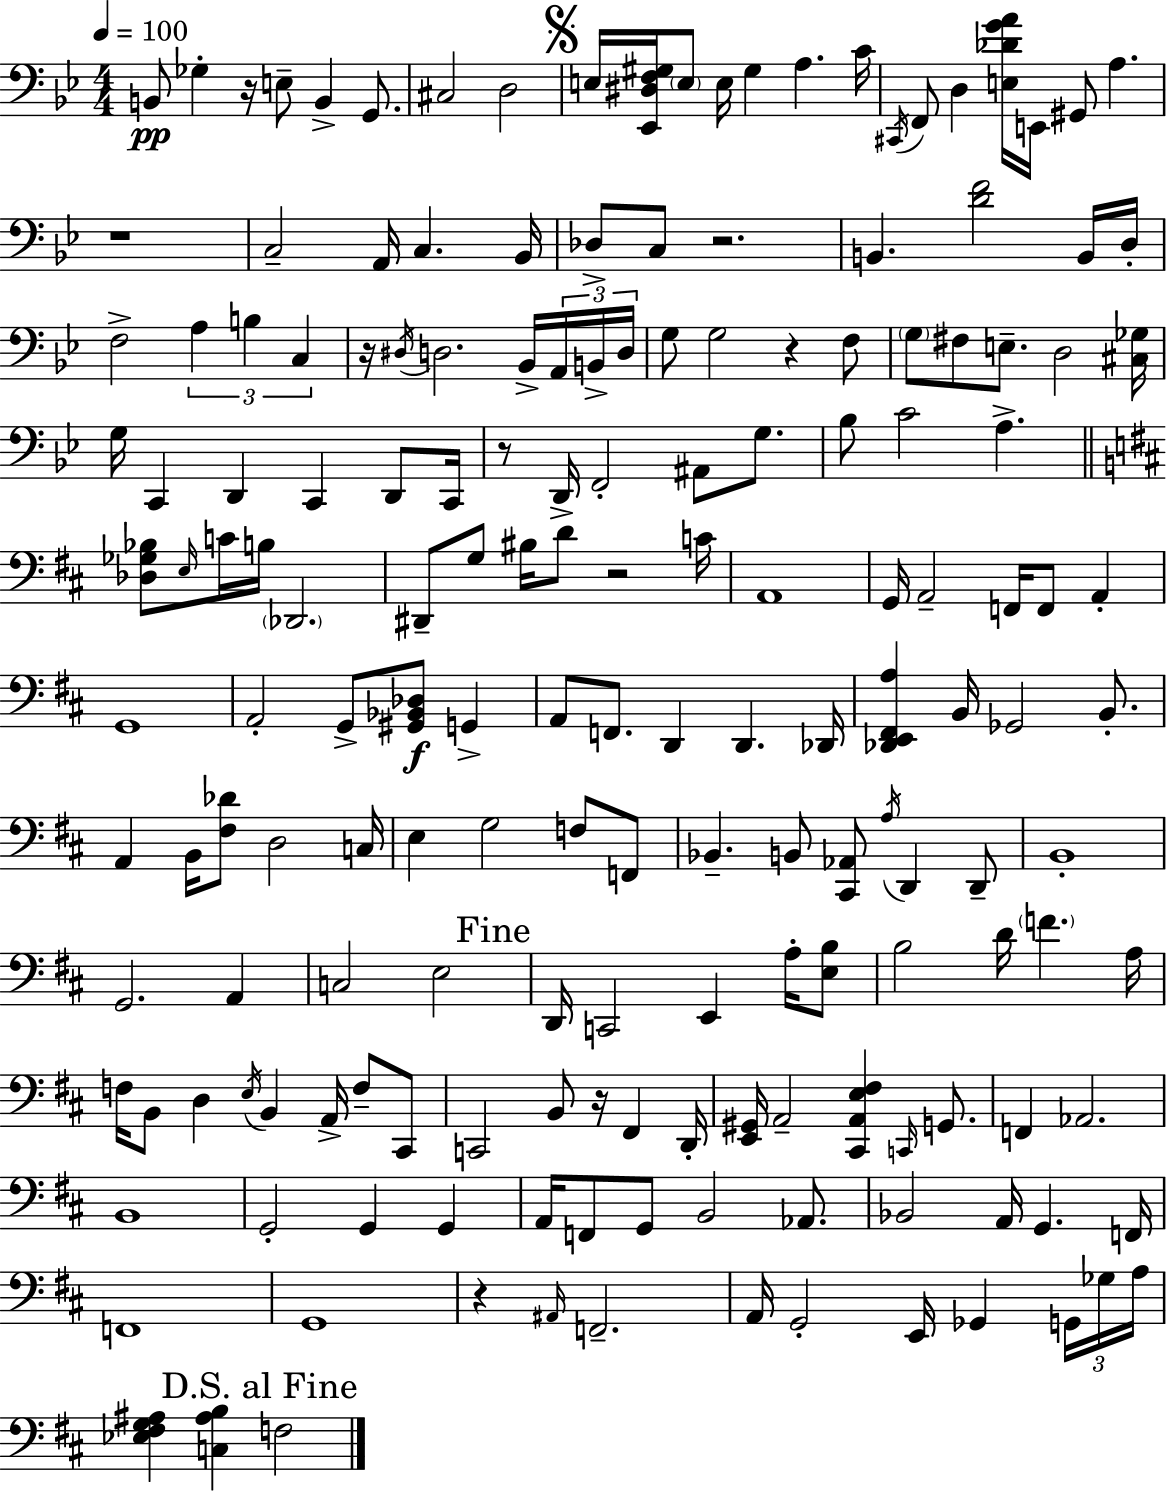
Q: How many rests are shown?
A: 9